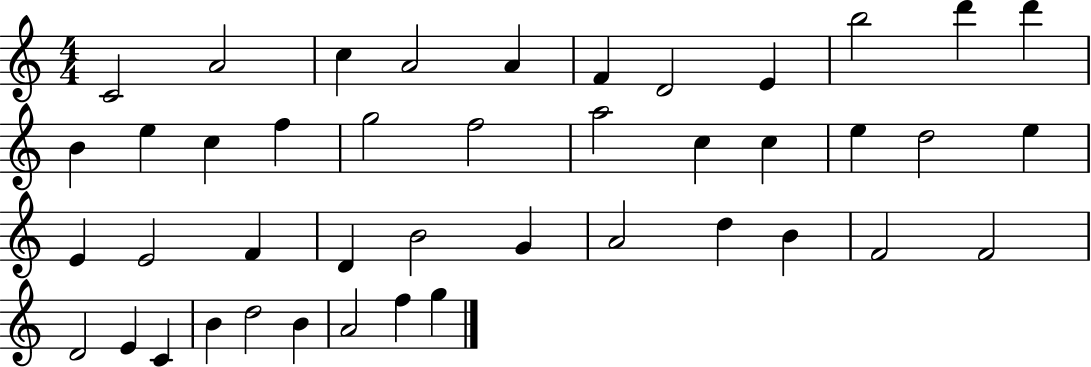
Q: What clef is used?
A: treble